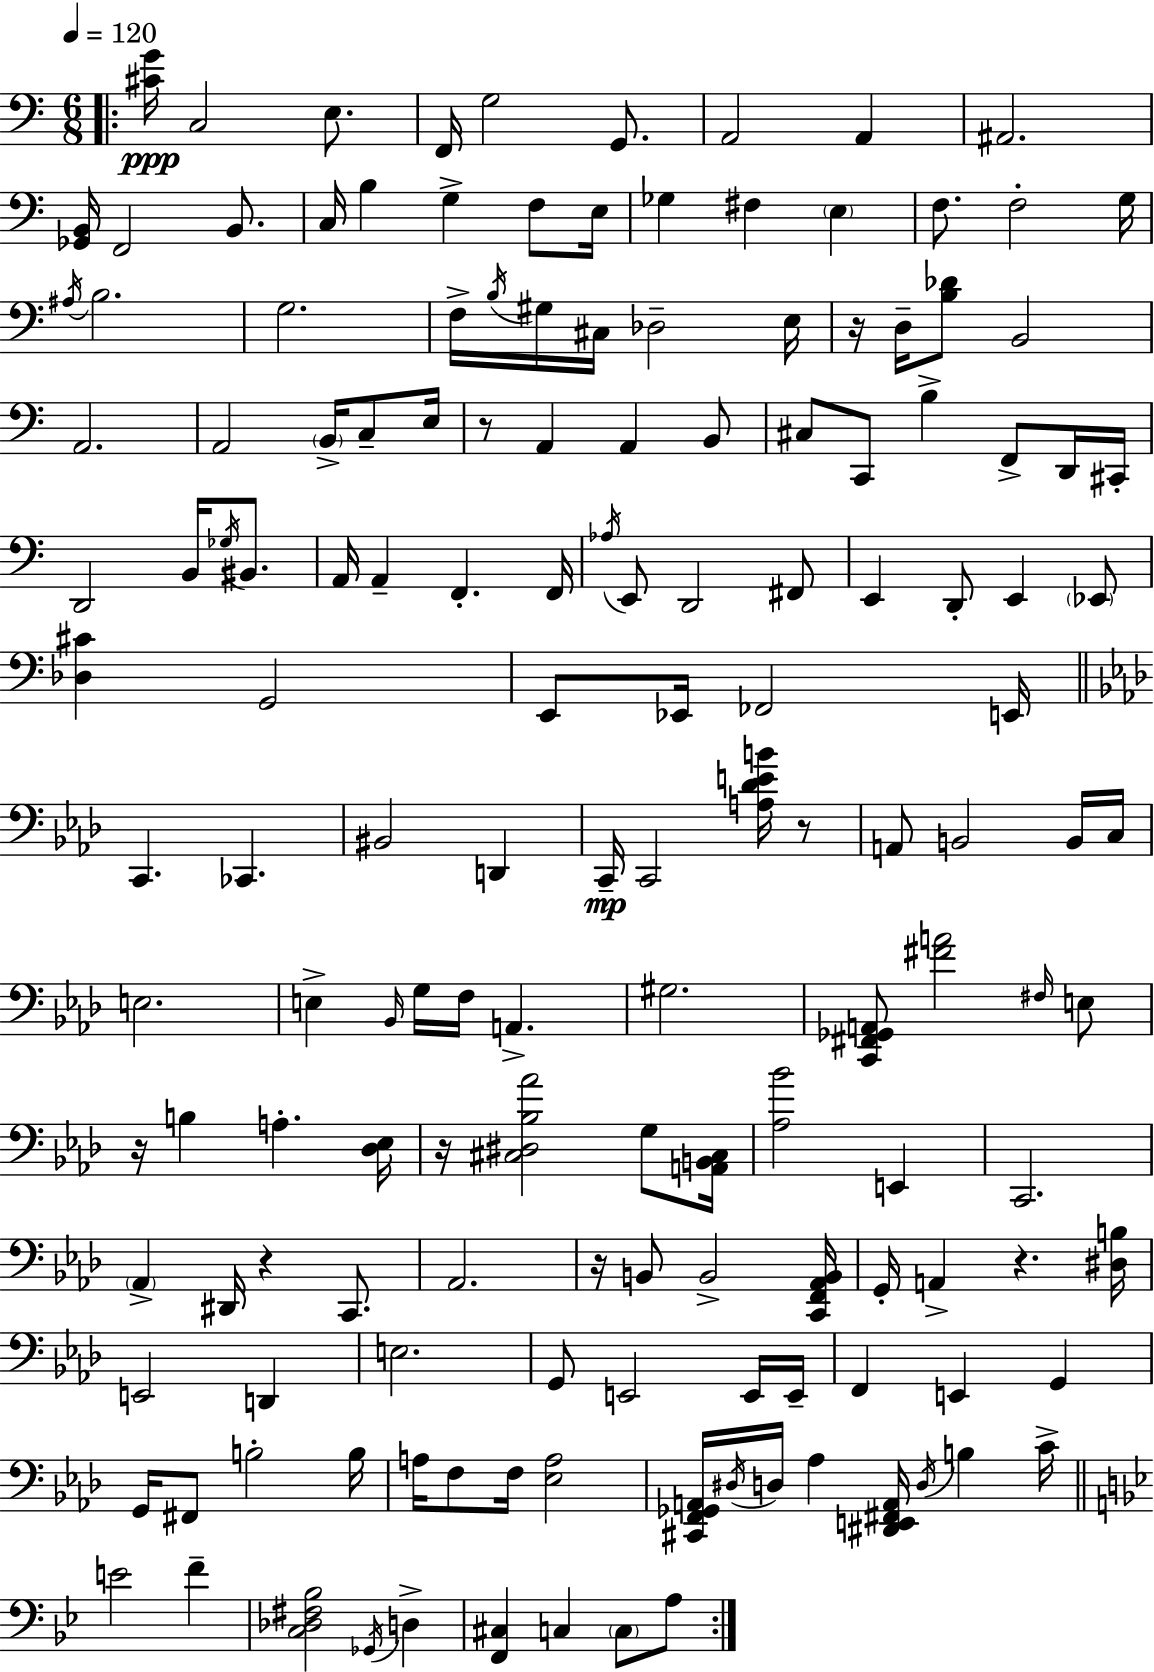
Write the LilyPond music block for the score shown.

{
  \clef bass
  \numericTimeSignature
  \time 6/8
  \key c \major
  \tempo 4 = 120
  \repeat volta 2 { \bar ".|:" <cis' g'>16\ppp c2 e8. | f,16 g2 g,8. | a,2 a,4 | ais,2. | \break <ges, b,>16 f,2 b,8. | c16 b4 g4-> f8 e16 | ges4 fis4 \parenthesize e4 | f8. f2-. g16 | \break \acciaccatura { ais16 } b2. | g2. | f16-> \acciaccatura { b16 } gis16 cis16 des2-- e16 | r16 d16-- <b des'>8 b,2 | \break a,2. | a,2 \parenthesize b,16-> c8-- e16 | r8 a,4 a,4 b,8 | cis8 c,8 b4-> f,8-> d,16 cis,16-. | \break d,2 b,16 \acciaccatura { ges16 } bis,8. | a,16 a,4-- f,4.-. f,16 | \acciaccatura { aes16 } e,8 d,2 fis,8 | e,4 d,8-. e,4 \parenthesize ees,8 | \break <des cis'>4 g,2 | e,8 ees,16 fes,2 e,16 | \bar "||" \break \key aes \major c,4. ces,4. | bis,2 d,4 | c,16--\mp c,2 <a des' e' b'>16 r8 | a,8 b,2 b,16 c16 | \break e2. | e4-> \grace { bes,16 } g16 f16 a,4.-> | gis2. | <c, fis, ges, a,>8 <fis' a'>2 \grace { fis16 } e8 | \break r16 b4 a4.-. <des ees>16 | r16 <cis dis bes aes'>2 g8 <a, b, cis>16 | <aes bes'>2 e,4 | c,2. | \break \parenthesize aes,4-> dis,16 r4 c,8. | aes,2. | r16 b,8 b,2-> <c, f, aes, b,>16 | g,16-. a,4-> r4. <dis b>16 | \break e,2 d,4 | e2. | g,8 e,2 e,16 e,16-- | f,4 e,4 g,4 | \break g,16 fis,8 b2-. b16 | a16 f8 f16 <ees a>2 | <cis, f, ges, a,>16 \acciaccatura { dis16 } d16 aes4 <dis, e, fis, a,>16 \acciaccatura { d16 } b4 c'16-> | \bar "||" \break \key bes \major e'2 f'4-- | <c des fis bes>2 \acciaccatura { ges,16 } d4-> | <f, cis>4 c4 \parenthesize c8 a8 | }
}